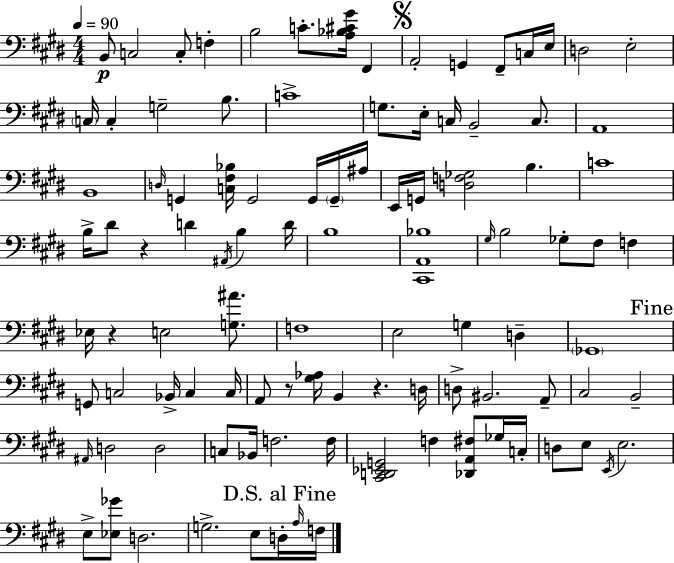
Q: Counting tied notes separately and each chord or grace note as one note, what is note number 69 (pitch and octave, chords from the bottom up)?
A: D3